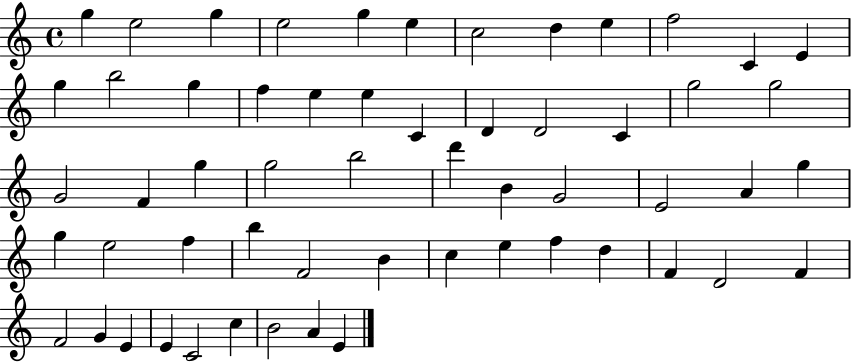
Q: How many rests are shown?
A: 0